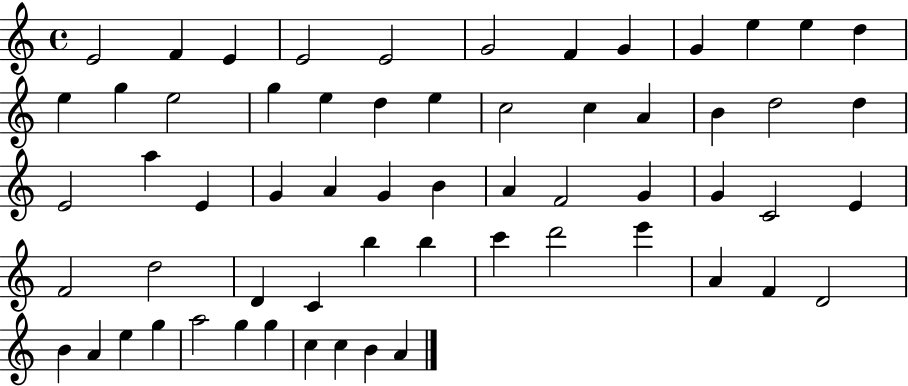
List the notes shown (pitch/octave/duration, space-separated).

E4/h F4/q E4/q E4/h E4/h G4/h F4/q G4/q G4/q E5/q E5/q D5/q E5/q G5/q E5/h G5/q E5/q D5/q E5/q C5/h C5/q A4/q B4/q D5/h D5/q E4/h A5/q E4/q G4/q A4/q G4/q B4/q A4/q F4/h G4/q G4/q C4/h E4/q F4/h D5/h D4/q C4/q B5/q B5/q C6/q D6/h E6/q A4/q F4/q D4/h B4/q A4/q E5/q G5/q A5/h G5/q G5/q C5/q C5/q B4/q A4/q